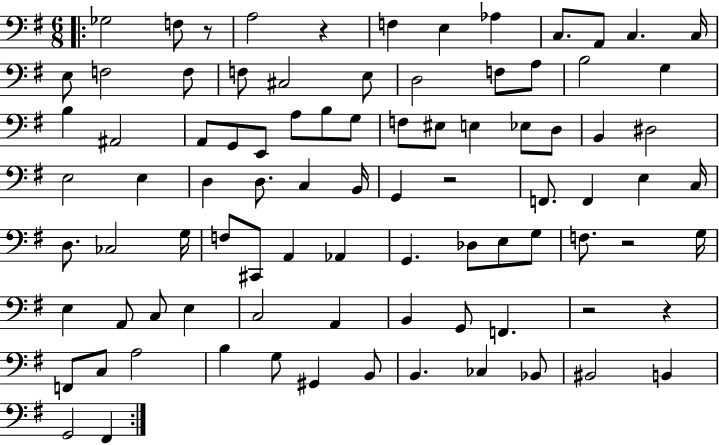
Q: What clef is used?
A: bass